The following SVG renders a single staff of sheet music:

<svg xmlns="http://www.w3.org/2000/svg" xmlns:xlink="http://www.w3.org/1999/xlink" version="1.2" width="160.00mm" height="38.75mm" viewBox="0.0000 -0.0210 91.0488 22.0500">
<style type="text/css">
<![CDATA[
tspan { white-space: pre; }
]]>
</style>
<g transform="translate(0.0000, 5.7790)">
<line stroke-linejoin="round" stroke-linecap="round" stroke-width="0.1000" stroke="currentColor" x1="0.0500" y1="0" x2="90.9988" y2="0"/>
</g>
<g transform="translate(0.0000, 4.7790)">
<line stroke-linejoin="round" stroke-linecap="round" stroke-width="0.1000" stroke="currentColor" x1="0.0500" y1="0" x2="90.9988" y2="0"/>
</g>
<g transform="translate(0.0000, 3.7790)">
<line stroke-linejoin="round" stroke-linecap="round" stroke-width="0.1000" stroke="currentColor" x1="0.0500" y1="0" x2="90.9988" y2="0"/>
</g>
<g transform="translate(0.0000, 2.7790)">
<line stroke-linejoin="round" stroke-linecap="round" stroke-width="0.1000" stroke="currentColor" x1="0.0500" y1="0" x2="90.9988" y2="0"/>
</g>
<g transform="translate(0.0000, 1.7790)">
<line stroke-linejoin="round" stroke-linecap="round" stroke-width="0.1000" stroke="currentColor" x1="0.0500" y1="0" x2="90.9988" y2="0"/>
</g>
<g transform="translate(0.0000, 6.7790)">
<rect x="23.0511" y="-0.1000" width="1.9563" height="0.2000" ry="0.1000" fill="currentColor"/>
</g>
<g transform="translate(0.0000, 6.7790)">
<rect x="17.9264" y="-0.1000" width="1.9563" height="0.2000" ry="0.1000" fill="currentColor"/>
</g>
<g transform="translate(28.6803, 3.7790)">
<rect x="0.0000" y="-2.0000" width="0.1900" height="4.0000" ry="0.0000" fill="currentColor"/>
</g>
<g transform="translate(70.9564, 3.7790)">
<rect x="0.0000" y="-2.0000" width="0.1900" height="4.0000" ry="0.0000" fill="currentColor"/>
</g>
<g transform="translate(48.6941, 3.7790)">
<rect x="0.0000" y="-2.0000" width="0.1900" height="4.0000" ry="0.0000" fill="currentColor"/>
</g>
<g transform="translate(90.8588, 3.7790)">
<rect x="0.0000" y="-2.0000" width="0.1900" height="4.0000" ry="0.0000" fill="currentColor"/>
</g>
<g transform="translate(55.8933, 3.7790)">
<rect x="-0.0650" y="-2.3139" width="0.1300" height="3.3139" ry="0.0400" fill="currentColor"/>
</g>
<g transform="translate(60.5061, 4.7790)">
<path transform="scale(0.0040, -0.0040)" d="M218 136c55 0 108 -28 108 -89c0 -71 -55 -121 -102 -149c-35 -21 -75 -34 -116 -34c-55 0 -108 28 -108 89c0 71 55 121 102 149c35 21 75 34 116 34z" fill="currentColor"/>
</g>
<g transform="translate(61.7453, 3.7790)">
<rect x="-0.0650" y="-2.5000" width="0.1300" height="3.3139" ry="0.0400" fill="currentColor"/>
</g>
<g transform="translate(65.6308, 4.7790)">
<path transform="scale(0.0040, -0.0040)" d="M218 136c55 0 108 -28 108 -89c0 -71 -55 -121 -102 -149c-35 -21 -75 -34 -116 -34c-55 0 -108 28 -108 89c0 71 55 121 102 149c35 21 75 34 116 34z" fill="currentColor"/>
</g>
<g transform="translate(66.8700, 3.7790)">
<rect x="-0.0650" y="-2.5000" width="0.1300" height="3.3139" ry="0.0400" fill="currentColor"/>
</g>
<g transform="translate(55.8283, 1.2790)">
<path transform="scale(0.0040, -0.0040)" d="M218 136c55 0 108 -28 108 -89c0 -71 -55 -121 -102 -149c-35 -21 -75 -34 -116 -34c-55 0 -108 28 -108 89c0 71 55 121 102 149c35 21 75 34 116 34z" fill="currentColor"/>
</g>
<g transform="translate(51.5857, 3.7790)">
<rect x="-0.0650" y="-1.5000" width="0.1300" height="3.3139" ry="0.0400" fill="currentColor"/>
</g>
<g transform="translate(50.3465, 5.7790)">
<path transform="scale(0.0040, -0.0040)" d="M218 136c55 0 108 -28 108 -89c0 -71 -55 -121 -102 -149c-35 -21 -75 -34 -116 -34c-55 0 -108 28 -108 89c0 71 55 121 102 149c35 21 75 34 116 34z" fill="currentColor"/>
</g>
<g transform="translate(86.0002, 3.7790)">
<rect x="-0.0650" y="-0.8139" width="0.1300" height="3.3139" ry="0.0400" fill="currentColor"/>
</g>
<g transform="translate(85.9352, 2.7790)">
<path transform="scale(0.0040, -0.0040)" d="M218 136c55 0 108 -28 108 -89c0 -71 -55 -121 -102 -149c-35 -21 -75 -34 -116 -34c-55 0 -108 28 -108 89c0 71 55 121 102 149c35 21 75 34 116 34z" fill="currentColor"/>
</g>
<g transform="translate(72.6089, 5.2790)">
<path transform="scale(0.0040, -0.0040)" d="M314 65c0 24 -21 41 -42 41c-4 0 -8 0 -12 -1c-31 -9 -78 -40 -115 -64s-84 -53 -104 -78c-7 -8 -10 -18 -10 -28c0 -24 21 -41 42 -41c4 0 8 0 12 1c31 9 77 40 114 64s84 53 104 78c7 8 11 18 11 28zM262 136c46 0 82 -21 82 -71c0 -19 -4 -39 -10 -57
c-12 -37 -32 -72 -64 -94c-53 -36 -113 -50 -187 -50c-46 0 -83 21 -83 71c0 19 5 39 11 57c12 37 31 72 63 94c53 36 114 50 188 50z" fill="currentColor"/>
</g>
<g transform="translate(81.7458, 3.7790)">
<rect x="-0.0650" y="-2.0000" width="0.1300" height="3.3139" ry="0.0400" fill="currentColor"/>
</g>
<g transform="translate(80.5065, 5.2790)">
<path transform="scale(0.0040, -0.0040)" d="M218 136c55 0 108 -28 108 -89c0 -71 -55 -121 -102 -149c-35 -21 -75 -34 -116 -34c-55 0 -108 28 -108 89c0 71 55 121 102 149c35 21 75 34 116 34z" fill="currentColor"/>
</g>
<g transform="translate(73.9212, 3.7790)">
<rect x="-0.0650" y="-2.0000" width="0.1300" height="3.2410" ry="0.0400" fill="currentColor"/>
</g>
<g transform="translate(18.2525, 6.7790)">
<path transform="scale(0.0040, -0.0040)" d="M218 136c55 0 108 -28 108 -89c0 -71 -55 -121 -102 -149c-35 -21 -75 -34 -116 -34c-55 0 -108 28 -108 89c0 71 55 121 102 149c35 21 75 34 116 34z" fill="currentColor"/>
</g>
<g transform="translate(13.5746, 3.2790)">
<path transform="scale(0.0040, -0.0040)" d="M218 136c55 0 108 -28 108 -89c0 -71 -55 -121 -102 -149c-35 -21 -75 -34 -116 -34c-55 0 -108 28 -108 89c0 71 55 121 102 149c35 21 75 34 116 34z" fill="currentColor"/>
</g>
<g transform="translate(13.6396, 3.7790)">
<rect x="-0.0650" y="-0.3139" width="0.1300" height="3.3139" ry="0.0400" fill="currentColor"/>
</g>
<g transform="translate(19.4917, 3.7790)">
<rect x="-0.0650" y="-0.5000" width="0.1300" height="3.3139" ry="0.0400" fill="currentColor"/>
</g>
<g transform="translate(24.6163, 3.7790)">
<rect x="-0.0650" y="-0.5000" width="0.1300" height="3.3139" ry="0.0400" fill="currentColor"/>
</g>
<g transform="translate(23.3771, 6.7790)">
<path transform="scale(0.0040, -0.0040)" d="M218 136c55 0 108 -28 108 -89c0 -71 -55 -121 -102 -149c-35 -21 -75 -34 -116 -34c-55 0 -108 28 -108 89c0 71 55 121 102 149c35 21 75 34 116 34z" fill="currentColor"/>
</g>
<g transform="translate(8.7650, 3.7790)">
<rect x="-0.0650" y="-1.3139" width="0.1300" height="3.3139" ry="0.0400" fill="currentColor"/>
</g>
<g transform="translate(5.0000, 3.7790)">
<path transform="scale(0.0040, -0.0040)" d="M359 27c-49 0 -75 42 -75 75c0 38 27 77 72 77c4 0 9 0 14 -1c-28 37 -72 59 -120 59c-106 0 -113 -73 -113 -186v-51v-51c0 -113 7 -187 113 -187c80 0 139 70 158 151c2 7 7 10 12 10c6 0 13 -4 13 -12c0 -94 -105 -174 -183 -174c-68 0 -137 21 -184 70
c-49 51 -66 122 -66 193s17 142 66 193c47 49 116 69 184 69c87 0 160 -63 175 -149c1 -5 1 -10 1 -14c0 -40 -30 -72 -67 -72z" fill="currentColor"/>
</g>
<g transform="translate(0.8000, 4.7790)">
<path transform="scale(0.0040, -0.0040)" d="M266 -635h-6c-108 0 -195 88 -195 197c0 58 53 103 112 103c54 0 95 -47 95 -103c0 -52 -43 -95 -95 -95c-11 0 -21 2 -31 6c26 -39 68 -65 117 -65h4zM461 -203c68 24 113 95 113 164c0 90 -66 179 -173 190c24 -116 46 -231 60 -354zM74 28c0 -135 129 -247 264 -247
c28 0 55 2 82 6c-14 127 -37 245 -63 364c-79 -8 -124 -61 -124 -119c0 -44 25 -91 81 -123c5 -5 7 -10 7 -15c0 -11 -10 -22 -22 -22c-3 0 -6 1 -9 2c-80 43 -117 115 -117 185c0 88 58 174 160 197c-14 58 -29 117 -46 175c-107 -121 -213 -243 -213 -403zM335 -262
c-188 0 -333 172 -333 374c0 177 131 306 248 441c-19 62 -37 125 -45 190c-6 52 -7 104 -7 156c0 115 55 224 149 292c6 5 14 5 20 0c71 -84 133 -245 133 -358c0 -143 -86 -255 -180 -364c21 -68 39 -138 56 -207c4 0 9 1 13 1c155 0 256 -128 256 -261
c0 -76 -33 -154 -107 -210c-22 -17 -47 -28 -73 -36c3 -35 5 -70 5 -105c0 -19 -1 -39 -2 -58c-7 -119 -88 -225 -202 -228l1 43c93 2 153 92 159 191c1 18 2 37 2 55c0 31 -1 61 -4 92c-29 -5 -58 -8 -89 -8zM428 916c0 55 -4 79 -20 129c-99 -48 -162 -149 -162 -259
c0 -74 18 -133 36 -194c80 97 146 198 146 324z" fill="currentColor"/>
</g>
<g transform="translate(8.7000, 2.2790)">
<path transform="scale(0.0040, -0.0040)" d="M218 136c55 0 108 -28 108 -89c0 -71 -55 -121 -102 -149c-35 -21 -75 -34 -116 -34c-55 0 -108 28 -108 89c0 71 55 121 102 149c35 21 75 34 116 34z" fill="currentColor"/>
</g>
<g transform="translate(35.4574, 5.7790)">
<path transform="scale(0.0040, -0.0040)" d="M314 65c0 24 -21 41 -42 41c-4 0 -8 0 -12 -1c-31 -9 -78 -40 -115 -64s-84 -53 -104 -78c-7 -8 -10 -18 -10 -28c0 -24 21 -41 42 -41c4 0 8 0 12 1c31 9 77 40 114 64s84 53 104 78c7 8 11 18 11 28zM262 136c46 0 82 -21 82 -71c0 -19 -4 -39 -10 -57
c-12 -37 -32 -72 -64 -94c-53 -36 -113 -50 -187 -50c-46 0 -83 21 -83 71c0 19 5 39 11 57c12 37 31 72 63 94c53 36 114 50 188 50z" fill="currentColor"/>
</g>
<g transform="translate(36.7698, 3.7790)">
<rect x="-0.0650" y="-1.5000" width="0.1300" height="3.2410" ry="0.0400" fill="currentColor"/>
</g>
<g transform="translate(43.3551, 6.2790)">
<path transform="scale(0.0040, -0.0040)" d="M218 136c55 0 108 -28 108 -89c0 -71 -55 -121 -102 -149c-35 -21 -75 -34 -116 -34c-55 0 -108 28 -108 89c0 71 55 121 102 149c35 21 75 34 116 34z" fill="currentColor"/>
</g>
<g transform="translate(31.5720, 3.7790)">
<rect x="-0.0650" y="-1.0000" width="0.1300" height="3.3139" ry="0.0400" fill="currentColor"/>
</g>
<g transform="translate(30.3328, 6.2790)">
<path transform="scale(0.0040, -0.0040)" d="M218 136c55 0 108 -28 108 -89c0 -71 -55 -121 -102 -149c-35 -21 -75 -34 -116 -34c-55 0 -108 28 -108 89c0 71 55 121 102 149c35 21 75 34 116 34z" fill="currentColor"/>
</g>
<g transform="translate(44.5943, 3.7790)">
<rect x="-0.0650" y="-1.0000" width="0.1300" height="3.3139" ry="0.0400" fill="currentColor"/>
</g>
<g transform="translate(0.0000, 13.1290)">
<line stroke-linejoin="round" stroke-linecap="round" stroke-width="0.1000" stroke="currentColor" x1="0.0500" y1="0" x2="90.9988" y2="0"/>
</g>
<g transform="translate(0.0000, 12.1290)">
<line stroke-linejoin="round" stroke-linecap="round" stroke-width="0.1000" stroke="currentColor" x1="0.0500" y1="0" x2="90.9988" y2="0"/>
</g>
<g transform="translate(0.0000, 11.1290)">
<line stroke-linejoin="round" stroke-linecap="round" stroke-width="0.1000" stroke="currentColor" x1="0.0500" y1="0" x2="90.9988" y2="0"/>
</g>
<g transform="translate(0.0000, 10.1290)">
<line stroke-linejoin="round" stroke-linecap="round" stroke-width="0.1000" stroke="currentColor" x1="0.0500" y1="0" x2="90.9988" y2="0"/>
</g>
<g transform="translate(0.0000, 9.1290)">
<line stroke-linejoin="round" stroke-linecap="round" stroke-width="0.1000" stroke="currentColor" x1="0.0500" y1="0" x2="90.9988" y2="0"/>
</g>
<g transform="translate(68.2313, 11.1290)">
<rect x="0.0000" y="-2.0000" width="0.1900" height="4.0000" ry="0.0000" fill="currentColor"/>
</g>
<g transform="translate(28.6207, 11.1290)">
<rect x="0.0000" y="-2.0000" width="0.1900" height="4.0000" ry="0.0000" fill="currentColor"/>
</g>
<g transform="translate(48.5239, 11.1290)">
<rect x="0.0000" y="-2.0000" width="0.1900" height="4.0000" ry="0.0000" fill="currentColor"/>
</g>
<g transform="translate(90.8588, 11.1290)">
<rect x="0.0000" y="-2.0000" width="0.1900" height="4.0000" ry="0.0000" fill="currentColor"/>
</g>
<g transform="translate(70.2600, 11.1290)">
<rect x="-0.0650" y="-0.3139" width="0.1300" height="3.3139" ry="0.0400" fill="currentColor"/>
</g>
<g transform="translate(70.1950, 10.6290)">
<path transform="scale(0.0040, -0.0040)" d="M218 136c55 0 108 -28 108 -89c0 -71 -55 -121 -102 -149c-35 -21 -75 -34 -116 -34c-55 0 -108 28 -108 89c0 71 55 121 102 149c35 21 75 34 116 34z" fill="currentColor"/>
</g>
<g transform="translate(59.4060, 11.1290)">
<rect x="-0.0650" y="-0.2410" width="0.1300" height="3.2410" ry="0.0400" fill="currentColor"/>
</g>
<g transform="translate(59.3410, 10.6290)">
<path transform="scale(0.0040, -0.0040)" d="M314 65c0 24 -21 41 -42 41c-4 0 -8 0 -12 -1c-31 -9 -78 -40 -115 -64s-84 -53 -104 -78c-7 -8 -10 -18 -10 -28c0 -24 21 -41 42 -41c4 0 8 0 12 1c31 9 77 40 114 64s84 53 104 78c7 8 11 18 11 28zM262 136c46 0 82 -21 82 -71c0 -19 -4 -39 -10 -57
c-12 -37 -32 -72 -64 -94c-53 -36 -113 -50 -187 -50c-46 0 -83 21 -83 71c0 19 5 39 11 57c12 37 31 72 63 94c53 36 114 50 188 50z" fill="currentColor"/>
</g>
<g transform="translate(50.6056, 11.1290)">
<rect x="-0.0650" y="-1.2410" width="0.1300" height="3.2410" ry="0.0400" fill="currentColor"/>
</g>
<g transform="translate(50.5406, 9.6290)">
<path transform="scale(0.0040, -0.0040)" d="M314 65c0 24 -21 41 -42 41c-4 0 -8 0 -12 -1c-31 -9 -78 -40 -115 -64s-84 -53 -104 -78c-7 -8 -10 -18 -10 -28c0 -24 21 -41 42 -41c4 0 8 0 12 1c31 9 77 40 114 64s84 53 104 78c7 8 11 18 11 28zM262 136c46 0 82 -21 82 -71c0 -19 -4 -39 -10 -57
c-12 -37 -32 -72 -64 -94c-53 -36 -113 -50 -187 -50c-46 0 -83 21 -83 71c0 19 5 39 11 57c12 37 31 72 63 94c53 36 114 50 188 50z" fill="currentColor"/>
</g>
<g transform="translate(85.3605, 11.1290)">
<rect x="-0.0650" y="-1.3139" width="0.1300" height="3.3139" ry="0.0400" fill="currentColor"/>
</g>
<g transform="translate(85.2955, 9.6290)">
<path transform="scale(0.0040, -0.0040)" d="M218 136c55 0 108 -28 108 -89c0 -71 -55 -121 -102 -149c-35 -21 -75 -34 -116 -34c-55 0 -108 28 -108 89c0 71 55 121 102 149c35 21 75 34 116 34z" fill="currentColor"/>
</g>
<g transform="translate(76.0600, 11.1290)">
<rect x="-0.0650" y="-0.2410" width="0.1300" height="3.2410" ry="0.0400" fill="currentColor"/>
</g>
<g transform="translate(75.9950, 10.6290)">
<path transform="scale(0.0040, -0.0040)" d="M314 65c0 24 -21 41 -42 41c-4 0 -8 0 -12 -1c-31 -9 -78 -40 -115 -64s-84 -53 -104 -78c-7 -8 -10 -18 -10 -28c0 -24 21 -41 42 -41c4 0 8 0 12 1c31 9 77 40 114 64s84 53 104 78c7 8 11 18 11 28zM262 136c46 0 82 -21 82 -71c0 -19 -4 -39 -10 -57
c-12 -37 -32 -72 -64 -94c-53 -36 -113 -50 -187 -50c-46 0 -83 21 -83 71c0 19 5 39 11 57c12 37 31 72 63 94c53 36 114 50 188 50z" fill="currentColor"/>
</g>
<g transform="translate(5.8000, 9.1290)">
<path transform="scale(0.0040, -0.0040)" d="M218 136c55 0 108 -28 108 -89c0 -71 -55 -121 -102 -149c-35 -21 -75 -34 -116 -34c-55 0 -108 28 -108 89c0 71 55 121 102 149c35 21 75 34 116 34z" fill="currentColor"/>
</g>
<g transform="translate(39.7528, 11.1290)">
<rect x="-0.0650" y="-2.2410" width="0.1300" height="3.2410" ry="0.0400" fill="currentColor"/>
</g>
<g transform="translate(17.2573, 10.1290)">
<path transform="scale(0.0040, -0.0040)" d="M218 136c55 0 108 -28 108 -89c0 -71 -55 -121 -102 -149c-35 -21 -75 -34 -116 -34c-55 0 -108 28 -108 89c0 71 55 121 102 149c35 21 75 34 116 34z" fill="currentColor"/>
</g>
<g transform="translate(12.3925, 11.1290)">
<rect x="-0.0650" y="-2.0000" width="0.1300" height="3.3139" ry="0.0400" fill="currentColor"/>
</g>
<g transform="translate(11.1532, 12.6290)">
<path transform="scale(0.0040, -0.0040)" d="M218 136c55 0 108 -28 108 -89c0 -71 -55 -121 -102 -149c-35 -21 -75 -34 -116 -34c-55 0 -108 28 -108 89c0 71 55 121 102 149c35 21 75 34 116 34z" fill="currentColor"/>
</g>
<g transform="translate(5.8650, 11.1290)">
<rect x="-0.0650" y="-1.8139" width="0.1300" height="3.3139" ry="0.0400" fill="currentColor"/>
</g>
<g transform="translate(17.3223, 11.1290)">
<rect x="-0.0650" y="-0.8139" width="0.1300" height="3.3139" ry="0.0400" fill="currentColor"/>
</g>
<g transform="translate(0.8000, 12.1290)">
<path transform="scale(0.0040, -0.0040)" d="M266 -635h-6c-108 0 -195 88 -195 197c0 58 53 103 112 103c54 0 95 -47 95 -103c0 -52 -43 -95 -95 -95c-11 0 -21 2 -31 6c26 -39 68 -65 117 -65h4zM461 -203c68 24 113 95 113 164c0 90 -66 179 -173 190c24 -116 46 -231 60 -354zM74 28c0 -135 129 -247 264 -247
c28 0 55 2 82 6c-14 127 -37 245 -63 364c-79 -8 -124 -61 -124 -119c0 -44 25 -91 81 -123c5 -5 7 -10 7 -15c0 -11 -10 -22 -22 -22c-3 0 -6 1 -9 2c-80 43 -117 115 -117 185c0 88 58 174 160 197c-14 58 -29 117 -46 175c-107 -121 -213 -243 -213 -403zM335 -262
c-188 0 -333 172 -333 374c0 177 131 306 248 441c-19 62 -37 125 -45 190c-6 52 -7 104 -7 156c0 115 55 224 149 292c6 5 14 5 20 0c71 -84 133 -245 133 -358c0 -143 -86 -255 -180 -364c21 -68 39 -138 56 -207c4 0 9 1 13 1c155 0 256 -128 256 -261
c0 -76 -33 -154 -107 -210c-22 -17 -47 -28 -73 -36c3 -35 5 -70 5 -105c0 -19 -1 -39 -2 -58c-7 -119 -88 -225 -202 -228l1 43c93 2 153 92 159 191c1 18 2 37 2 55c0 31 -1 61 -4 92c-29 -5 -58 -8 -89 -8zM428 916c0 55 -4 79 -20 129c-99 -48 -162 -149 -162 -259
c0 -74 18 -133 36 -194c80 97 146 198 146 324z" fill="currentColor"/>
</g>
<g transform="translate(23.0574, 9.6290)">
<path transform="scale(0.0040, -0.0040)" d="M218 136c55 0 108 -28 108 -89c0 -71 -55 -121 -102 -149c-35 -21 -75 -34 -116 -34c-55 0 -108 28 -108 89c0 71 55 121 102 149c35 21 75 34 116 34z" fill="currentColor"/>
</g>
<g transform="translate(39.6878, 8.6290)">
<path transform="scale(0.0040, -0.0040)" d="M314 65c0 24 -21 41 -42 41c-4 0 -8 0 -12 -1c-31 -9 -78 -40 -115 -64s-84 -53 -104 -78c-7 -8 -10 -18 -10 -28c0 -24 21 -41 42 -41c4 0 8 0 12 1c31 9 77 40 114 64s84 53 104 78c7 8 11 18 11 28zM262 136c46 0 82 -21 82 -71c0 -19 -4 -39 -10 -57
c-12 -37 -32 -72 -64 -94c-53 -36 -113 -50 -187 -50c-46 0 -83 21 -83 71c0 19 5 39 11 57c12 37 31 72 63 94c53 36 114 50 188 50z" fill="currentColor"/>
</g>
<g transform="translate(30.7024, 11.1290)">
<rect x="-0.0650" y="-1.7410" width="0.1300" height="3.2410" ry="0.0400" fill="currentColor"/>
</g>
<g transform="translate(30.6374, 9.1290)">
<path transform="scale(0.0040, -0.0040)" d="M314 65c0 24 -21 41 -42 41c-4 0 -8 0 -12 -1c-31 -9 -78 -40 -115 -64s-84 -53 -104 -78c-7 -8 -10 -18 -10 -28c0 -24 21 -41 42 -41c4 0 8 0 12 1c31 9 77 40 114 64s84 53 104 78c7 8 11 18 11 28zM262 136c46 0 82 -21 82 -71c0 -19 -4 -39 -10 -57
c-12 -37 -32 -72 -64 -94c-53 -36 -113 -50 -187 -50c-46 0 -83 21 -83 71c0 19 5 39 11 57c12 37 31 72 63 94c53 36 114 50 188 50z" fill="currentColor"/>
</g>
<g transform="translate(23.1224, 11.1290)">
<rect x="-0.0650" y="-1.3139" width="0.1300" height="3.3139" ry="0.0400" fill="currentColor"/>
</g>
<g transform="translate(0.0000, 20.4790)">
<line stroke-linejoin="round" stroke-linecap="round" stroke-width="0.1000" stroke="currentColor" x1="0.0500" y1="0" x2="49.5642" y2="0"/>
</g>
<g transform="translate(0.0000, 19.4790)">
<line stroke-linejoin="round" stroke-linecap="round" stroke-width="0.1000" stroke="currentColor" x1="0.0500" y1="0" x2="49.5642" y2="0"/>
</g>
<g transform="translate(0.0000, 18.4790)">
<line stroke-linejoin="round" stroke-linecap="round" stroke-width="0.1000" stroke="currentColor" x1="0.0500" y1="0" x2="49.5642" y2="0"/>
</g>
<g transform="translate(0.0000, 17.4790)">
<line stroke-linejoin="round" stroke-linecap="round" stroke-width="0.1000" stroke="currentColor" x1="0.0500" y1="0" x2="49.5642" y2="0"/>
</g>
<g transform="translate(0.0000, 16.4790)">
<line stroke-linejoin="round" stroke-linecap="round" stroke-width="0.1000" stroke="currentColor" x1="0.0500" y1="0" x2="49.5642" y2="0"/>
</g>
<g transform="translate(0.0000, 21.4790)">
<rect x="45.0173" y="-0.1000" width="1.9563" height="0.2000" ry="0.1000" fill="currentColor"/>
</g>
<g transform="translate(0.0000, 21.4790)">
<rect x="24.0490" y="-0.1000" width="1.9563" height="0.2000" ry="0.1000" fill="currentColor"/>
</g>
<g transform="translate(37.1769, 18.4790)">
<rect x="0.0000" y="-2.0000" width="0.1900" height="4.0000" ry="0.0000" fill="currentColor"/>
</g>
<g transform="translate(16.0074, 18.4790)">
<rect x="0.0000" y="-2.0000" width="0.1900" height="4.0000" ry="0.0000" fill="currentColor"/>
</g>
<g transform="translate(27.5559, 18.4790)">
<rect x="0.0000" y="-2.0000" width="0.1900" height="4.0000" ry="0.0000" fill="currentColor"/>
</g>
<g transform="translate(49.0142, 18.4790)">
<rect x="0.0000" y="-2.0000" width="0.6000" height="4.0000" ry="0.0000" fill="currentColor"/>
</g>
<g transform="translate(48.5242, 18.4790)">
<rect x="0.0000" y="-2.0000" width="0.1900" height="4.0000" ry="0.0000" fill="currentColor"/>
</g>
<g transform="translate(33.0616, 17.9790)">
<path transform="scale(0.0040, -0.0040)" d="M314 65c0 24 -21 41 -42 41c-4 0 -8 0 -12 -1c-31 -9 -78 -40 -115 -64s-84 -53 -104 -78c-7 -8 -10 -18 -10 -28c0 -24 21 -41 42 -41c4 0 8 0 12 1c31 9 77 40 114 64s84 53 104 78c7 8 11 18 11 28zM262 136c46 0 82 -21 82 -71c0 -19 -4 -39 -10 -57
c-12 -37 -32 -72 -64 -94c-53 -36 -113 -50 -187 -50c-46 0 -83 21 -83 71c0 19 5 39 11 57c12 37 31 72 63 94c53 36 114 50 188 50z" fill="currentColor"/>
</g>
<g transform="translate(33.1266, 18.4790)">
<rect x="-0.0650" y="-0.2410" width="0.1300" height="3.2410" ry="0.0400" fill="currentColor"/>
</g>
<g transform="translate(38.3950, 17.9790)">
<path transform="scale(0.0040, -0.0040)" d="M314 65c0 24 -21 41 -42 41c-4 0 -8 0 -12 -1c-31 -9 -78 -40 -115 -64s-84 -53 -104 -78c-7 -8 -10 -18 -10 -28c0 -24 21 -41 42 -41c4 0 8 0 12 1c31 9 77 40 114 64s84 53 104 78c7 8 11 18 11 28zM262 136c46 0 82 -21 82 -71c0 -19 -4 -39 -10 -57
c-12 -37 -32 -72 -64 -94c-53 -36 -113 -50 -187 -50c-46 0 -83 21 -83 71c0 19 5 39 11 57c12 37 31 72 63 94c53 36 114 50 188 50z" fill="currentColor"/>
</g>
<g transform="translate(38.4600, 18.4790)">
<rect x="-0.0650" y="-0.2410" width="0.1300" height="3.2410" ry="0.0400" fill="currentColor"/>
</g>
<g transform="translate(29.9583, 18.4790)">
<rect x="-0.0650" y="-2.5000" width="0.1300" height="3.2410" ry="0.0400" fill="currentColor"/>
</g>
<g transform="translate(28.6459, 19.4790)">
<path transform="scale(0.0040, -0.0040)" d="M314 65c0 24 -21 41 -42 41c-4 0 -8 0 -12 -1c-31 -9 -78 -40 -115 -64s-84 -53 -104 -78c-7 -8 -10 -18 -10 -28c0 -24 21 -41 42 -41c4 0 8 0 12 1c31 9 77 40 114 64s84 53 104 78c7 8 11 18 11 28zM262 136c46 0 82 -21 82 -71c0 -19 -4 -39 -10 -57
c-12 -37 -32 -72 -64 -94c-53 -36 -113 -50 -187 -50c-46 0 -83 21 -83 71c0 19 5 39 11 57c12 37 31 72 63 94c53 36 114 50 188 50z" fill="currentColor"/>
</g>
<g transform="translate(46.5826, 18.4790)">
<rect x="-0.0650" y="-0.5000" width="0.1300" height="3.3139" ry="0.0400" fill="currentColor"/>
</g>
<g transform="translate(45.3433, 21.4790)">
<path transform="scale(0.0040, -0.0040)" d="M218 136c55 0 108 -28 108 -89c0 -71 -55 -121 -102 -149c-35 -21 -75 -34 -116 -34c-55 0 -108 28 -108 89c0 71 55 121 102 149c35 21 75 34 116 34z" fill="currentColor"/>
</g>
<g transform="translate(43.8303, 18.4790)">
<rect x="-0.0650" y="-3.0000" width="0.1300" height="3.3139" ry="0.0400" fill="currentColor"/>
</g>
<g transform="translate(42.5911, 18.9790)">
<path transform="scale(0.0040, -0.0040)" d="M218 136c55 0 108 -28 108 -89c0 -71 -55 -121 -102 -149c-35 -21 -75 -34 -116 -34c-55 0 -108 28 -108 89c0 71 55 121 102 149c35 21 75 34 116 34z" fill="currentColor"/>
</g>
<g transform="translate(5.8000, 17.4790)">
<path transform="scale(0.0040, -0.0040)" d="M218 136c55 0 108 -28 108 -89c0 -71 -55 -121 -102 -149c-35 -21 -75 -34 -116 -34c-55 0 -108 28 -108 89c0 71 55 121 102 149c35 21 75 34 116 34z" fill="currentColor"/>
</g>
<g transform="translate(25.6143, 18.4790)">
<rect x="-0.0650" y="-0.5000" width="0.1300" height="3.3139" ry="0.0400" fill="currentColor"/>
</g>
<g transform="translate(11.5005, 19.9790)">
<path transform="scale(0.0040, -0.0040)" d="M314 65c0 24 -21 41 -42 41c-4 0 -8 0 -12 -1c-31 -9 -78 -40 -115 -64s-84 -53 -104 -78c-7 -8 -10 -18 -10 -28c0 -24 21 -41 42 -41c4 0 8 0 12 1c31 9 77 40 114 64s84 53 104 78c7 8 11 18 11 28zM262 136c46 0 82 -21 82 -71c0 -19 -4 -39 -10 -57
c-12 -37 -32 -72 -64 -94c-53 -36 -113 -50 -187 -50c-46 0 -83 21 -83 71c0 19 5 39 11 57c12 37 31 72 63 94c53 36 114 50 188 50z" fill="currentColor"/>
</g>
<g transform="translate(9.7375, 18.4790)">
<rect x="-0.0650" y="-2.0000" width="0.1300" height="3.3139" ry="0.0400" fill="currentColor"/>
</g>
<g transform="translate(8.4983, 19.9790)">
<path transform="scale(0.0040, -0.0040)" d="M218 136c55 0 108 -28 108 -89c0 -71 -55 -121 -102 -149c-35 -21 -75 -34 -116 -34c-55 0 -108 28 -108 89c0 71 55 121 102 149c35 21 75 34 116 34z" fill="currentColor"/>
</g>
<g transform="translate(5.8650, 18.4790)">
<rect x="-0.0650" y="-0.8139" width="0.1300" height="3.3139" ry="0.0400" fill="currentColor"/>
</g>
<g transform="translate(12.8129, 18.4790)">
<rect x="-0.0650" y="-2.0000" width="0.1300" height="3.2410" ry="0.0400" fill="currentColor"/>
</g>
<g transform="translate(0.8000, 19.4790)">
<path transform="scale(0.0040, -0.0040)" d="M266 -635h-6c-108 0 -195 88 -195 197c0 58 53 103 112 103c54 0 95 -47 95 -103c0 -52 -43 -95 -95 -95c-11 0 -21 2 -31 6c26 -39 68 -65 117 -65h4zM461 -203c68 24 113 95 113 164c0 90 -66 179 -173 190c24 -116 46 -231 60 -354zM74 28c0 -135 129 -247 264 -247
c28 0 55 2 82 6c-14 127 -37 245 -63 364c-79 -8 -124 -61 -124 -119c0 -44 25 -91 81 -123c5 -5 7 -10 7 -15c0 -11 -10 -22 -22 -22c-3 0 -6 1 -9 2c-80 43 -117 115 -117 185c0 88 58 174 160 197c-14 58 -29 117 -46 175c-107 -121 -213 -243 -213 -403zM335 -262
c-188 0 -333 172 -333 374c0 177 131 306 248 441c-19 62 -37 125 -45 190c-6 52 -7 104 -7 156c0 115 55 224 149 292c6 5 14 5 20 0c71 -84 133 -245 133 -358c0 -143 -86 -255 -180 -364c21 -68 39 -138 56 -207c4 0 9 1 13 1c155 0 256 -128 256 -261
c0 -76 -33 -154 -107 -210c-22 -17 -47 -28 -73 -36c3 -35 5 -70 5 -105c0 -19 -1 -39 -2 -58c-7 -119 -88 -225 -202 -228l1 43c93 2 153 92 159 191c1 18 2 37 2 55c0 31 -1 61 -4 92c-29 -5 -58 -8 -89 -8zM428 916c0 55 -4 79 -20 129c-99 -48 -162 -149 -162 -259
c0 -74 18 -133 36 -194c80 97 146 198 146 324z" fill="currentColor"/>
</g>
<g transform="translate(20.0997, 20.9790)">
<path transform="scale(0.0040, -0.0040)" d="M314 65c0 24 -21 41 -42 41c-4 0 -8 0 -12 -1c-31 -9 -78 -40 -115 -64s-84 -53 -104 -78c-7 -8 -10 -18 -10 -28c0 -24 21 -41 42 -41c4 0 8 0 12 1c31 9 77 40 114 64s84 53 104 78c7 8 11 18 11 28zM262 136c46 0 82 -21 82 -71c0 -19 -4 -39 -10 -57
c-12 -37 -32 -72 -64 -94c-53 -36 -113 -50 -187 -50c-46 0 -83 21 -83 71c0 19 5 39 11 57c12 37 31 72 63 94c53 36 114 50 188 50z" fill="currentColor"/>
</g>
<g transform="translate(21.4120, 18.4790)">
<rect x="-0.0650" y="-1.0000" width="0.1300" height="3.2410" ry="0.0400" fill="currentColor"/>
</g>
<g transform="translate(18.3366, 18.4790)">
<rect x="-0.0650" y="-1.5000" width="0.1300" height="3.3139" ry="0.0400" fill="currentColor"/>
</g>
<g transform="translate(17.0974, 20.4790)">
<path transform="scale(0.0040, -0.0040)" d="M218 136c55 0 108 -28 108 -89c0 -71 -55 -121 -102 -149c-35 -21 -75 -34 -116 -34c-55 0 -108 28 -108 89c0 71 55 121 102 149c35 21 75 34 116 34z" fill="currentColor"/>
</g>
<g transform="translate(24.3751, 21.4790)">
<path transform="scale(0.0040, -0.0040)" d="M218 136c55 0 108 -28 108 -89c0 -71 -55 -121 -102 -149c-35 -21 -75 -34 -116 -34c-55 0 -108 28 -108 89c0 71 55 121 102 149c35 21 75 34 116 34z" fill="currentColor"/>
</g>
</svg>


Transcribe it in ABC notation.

X:1
T:
M:C
L:1/8
K:C
e2 c2 C2 C2 | D2 E4 D2 | E2 g2 G2 G2 | F4 F2 d2 |
f2 F2 d2 e2 | f4 g4 | e4 c4 | c2 c4 e2 |
d2 F2 F4 | E2 D4 C2 | G4 c4 | c4 A2 C2 |]